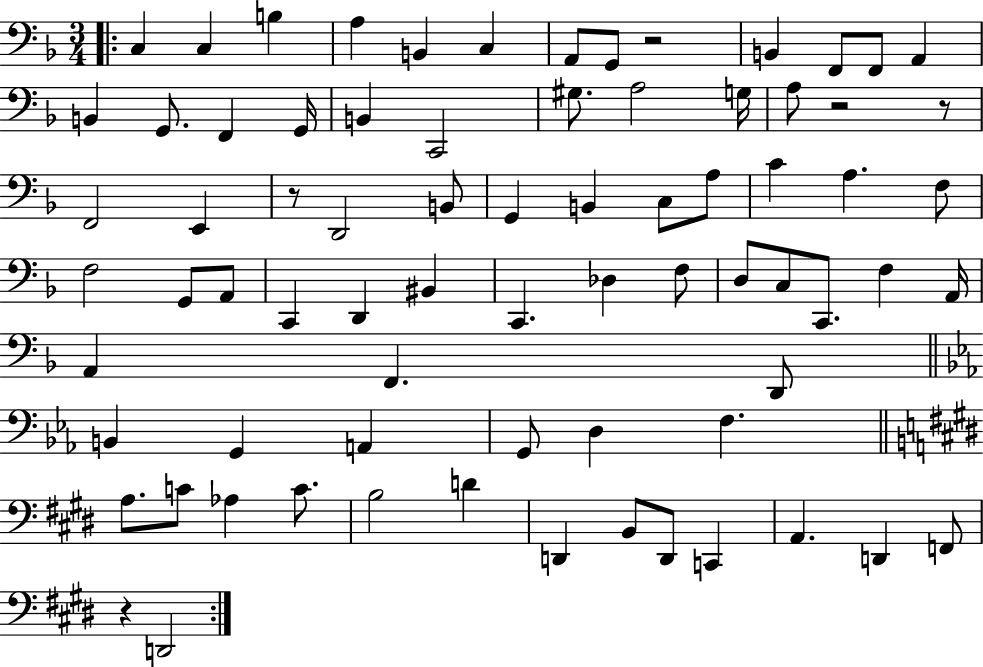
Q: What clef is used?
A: bass